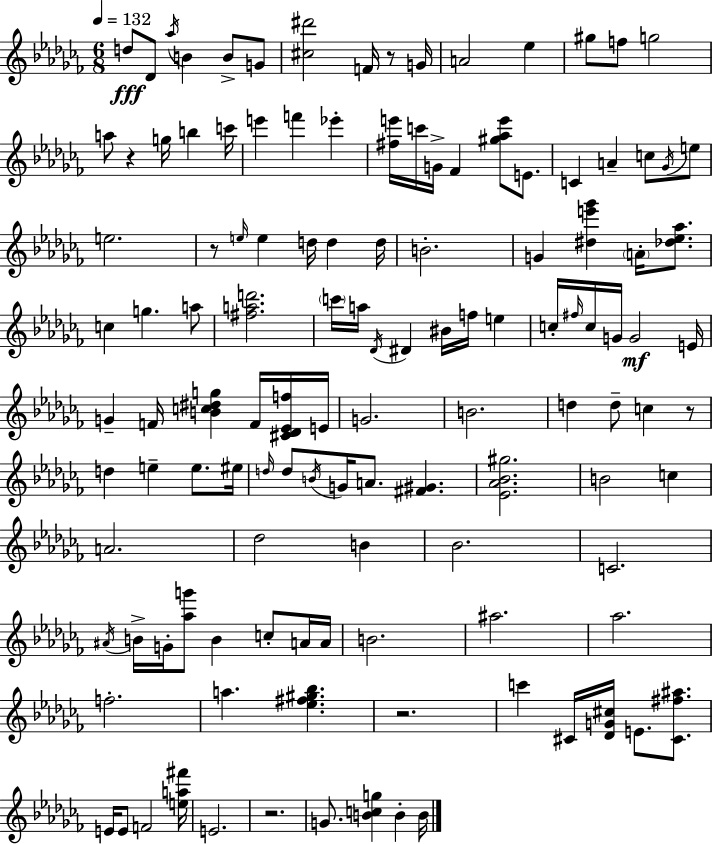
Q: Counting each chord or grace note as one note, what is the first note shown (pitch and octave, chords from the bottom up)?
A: D5